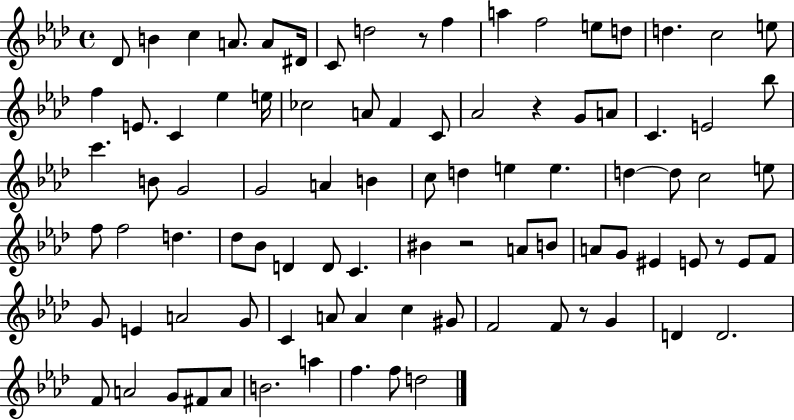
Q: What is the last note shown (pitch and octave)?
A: D5